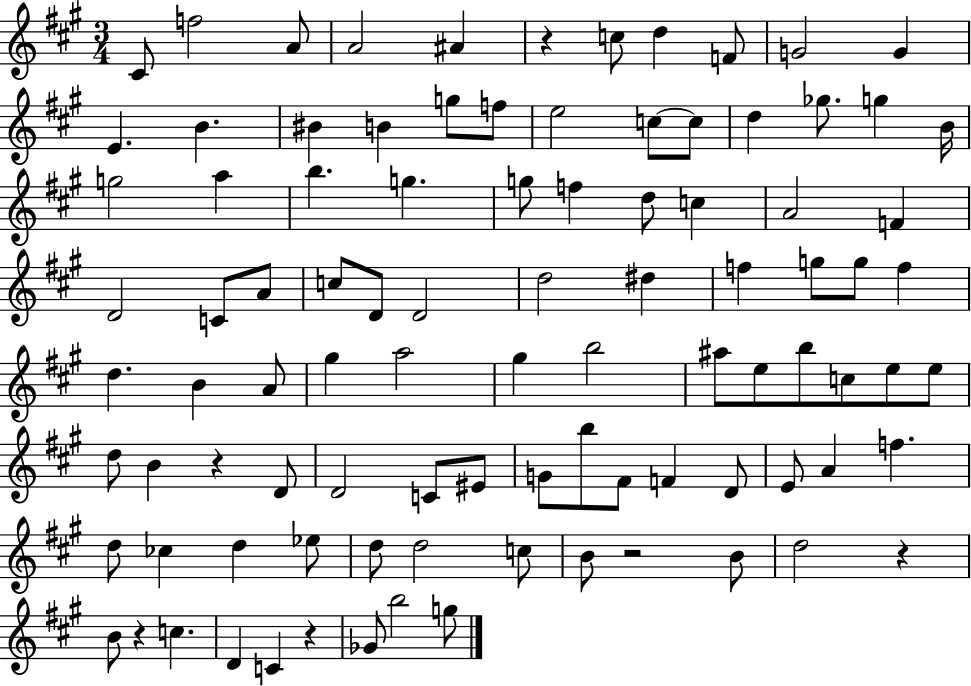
C#4/e F5/h A4/e A4/h A#4/q R/q C5/e D5/q F4/e G4/h G4/q E4/q. B4/q. B#4/q B4/q G5/e F5/e E5/h C5/e C5/e D5/q Gb5/e. G5/q B4/s G5/h A5/q B5/q. G5/q. G5/e F5/q D5/e C5/q A4/h F4/q D4/h C4/e A4/e C5/e D4/e D4/h D5/h D#5/q F5/q G5/e G5/e F5/q D5/q. B4/q A4/e G#5/q A5/h G#5/q B5/h A#5/e E5/e B5/e C5/e E5/e E5/e D5/e B4/q R/q D4/e D4/h C4/e E#4/e G4/e B5/e F#4/e F4/q D4/e E4/e A4/q F5/q. D5/e Cb5/q D5/q Eb5/e D5/e D5/h C5/e B4/e R/h B4/e D5/h R/q B4/e R/q C5/q. D4/q C4/q R/q Gb4/e B5/h G5/e